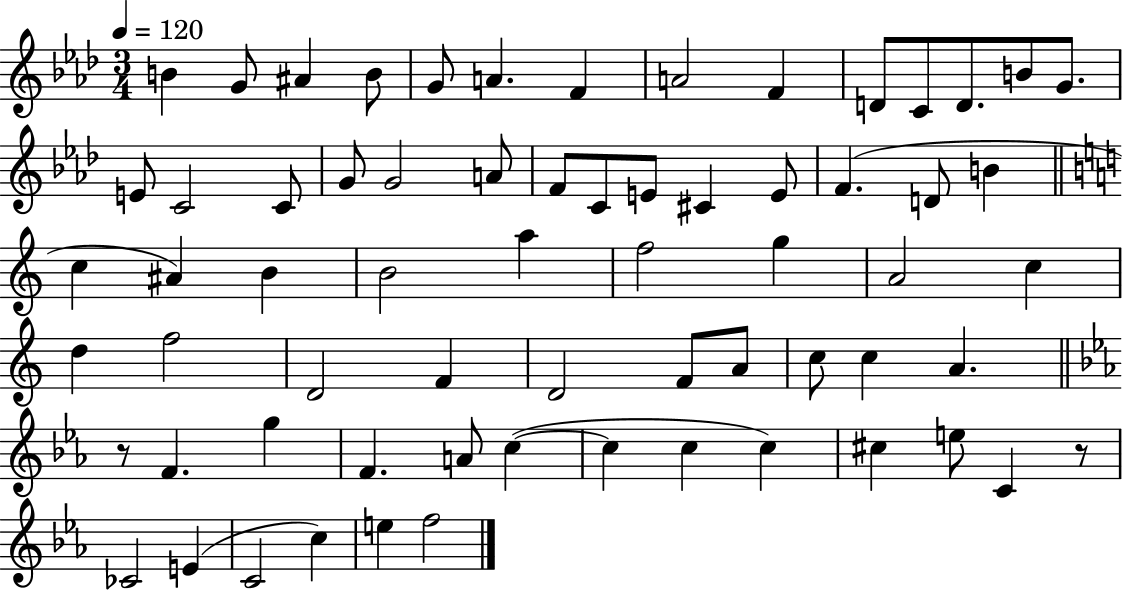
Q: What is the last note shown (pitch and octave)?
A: F5